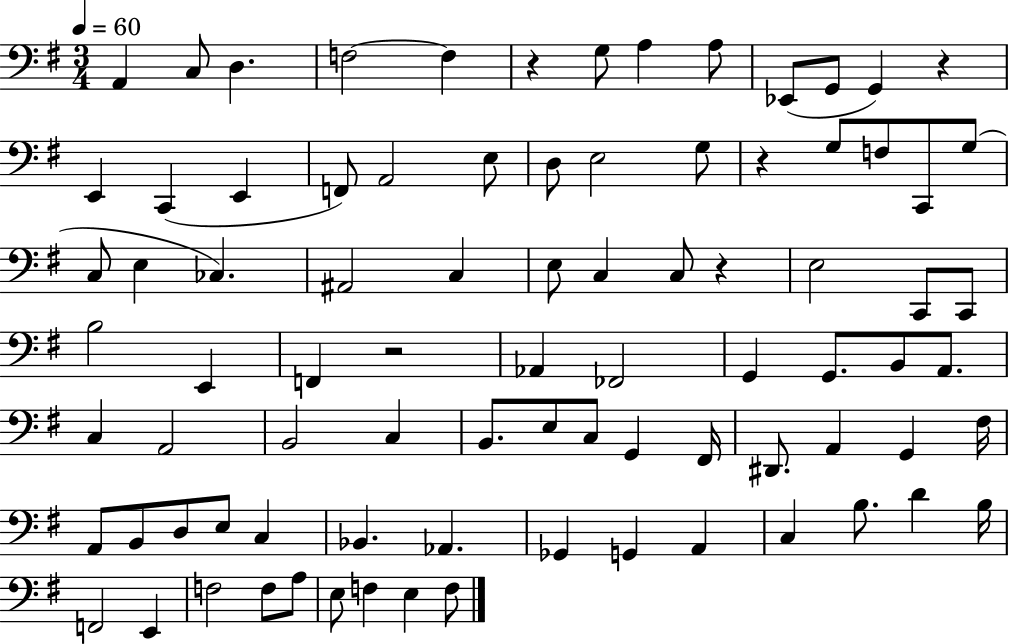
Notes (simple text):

A2/q C3/e D3/q. F3/h F3/q R/q G3/e A3/q A3/e Eb2/e G2/e G2/q R/q E2/q C2/q E2/q F2/e A2/h E3/e D3/e E3/h G3/e R/q G3/e F3/e C2/e G3/e C3/e E3/q Cb3/q. A#2/h C3/q E3/e C3/q C3/e R/q E3/h C2/e C2/e B3/h E2/q F2/q R/h Ab2/q Fb2/h G2/q G2/e. B2/e A2/e. C3/q A2/h B2/h C3/q B2/e. E3/e C3/e G2/q F#2/s D#2/e. A2/q G2/q F#3/s A2/e B2/e D3/e E3/e C3/q Bb2/q. Ab2/q. Gb2/q G2/q A2/q C3/q B3/e. D4/q B3/s F2/h E2/q F3/h F3/e A3/e E3/e F3/q E3/q F3/e